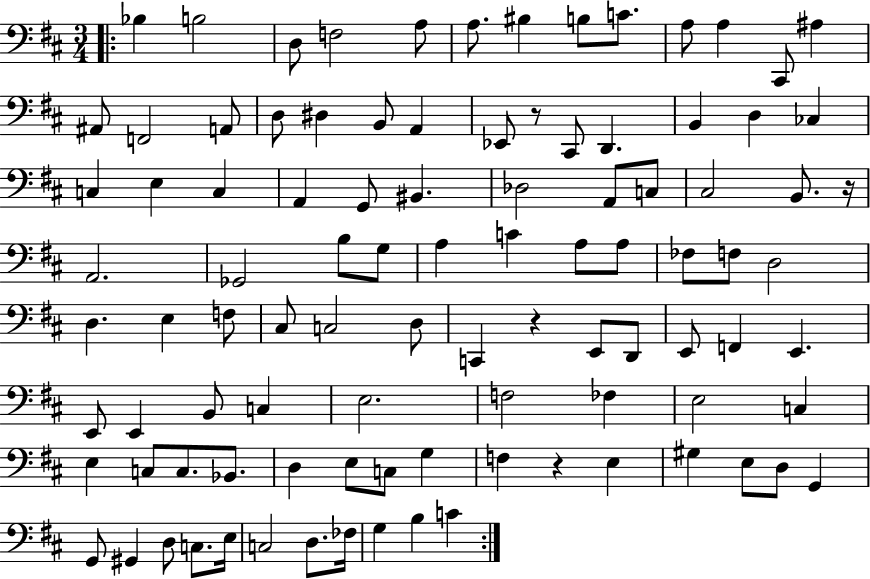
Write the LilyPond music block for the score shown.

{
  \clef bass
  \numericTimeSignature
  \time 3/4
  \key d \major
  \repeat volta 2 { \bar ".|:" bes4 b2 | d8 f2 a8 | a8. bis4 b8 c'8. | a8 a4 cis,8 ais4 | \break ais,8 f,2 a,8 | d8 dis4 b,8 a,4 | ees,8 r8 cis,8 d,4. | b,4 d4 ces4 | \break c4 e4 c4 | a,4 g,8 bis,4. | des2 a,8 c8 | cis2 b,8. r16 | \break a,2. | ges,2 b8 g8 | a4 c'4 a8 a8 | fes8 f8 d2 | \break d4. e4 f8 | cis8 c2 d8 | c,4 r4 e,8 d,8 | e,8 f,4 e,4. | \break e,8 e,4 b,8 c4 | e2. | f2 fes4 | e2 c4 | \break e4 c8 c8. bes,8. | d4 e8 c8 g4 | f4 r4 e4 | gis4 e8 d8 g,4 | \break g,8 gis,4 d8 c8. e16 | c2 d8. fes16 | g4 b4 c'4 | }
}